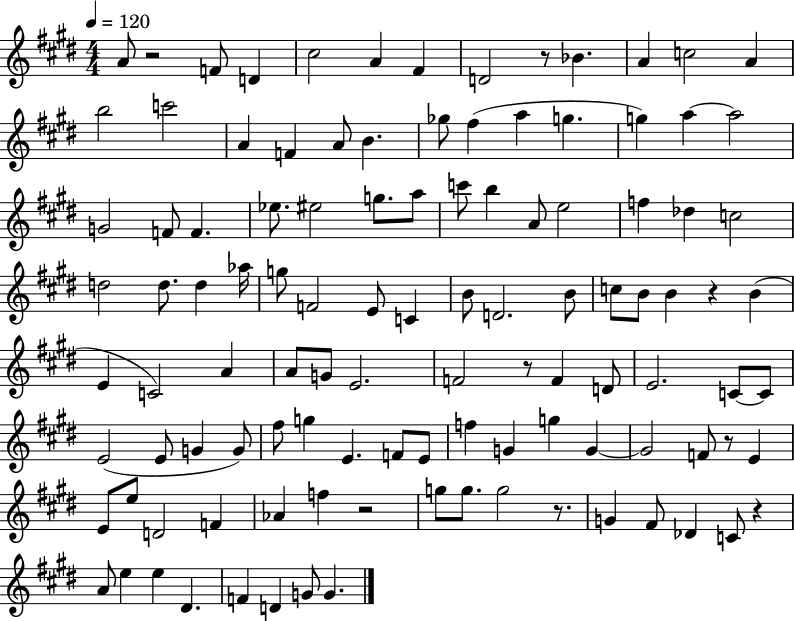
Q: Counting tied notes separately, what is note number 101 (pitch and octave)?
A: G4